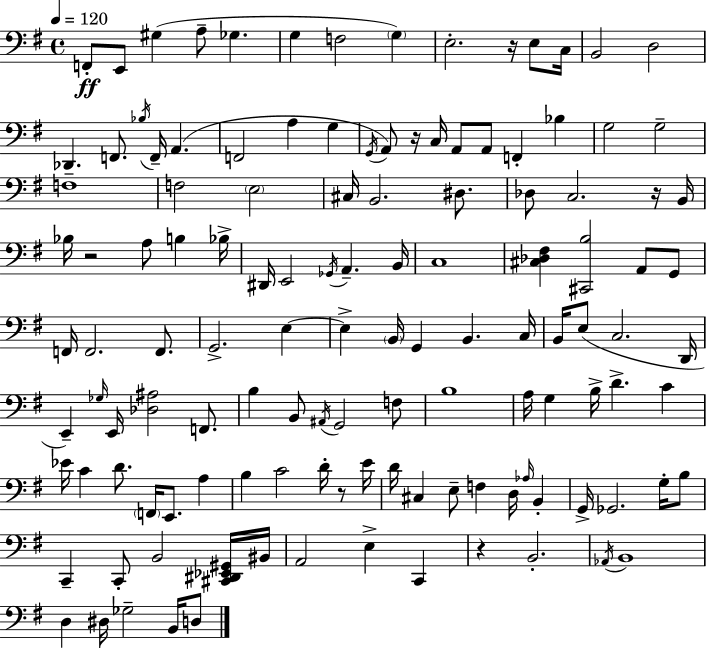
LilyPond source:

{
  \clef bass
  \time 4/4
  \defaultTimeSignature
  \key e \minor
  \tempo 4 = 120
  f,8-.\ff e,8 gis4( a8-- ges4. | g4 f2 \parenthesize g4) | e2.-. r16 e8 c16 | b,2 d2 | \break des,4. f,8. \acciaccatura { bes16 } f,16-- a,4.( | f,2 a4 g4 | \acciaccatura { g,16 } a,8) r16 c16 a,8 a,8 f,4-. bes4 | g2 g2-- | \break f1-- | f2 \parenthesize e2 | cis16 b,2. dis8. | des8 c2. r16 b,16 | \break bes16 r2 a8 b4 bes16-> | dis,16 e,2 \acciaccatura { ges,16 } a,4.-- b,16 | c1 | <cis des fis>4 <cis, b>2 a,8 g,8 | \break f,16 f,2. f,8. | g,2.-> e4~ | e4-> \parenthesize b,16 g,4 b,4. c16 | b,16 e8( c2. d,16 | \break e,4--) \grace { ges16 } e,16 <des ais>2 f,8. | b4 b,8 \acciaccatura { ais,16 } g,2 f8 | b1 | a16 g4 b16-> d'4.-> c'4 | \break ees'16 c'4 d'8. \parenthesize f,16 e,8. a4 | b4 c'2 d'16-. r8 e'16 | d'16 cis4 e8-- f4 d16 \grace { aes16 } b,4-. | g,16-> ges,2. g16-. b8 | \break c,4-- c,8-. b,2 <cis, dis, ees, gis,>16 bis,16 | a,2 e4-> c,4 | r4 b,2.-. | \acciaccatura { aes,16 } b,1 | \break d4 dis16 ges2-- b,16 d8 | \bar "|."
}